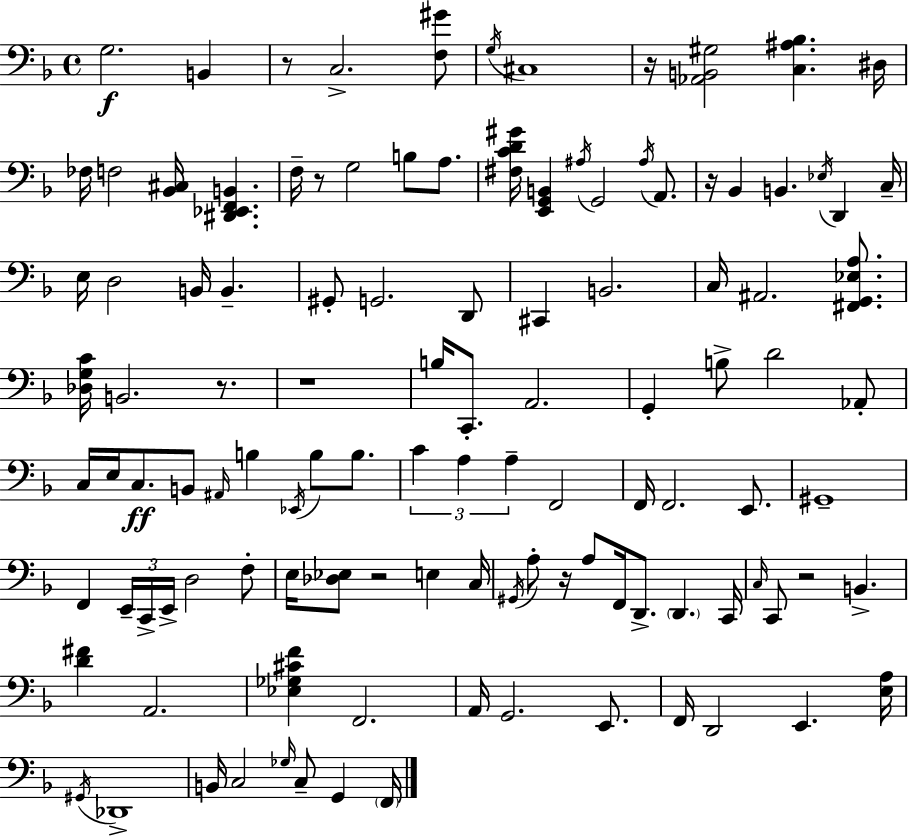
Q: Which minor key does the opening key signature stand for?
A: D minor